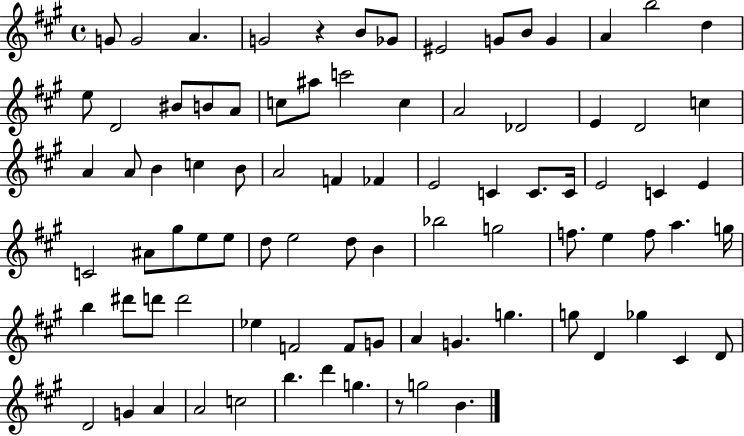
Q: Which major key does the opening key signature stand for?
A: A major